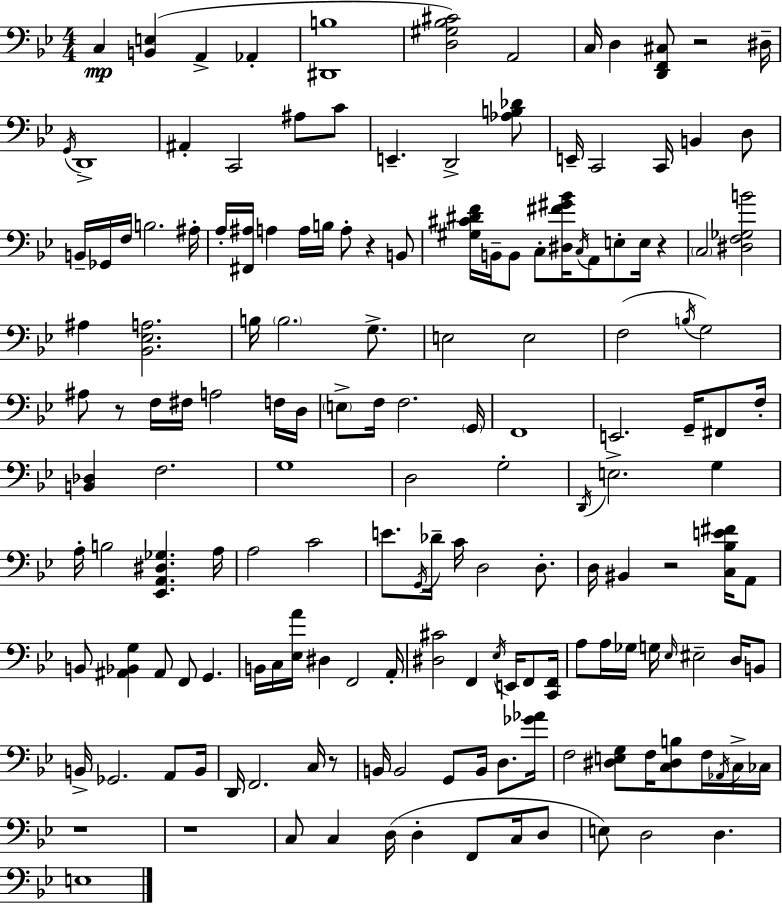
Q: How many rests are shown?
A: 8